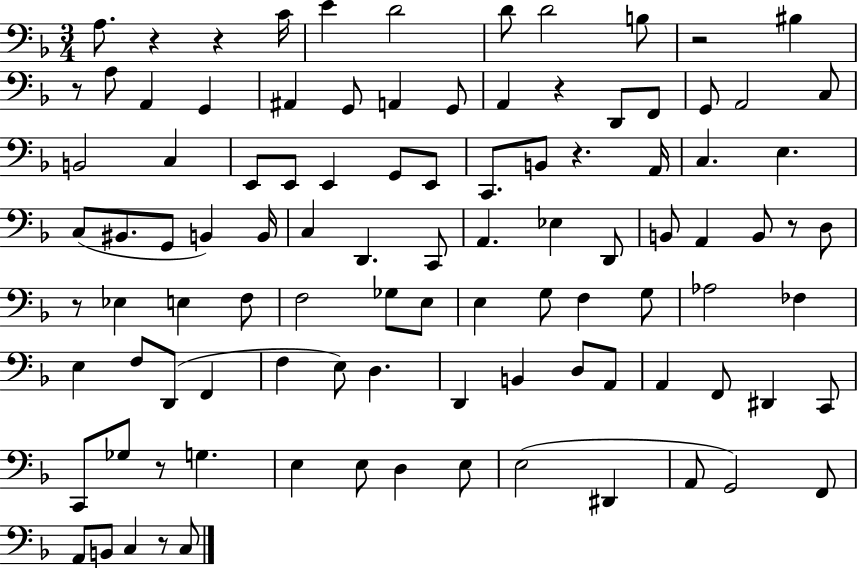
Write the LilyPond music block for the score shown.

{
  \clef bass
  \numericTimeSignature
  \time 3/4
  \key f \major
  a8. r4 r4 c'16 | e'4 d'2 | d'8 d'2 b8 | r2 bis4 | \break r8 a8 a,4 g,4 | ais,4 g,8 a,4 g,8 | a,4 r4 d,8 f,8 | g,8 a,2 c8 | \break b,2 c4 | e,8 e,8 e,4 g,8 e,8 | c,8. b,8 r4. a,16 | c4. e4. | \break c8( bis,8. g,8 b,4) b,16 | c4 d,4. c,8 | a,4. ees4 d,8 | b,8 a,4 b,8 r8 d8 | \break r8 ees4 e4 f8 | f2 ges8 e8 | e4 g8 f4 g8 | aes2 fes4 | \break e4 f8 d,8( f,4 | f4 e8) d4. | d,4 b,4 d8 a,8 | a,4 f,8 dis,4 c,8 | \break c,8 ges8 r8 g4. | e4 e8 d4 e8 | e2( dis,4 | a,8 g,2) f,8 | \break a,8 b,8 c4 r8 c8 | \bar "|."
}